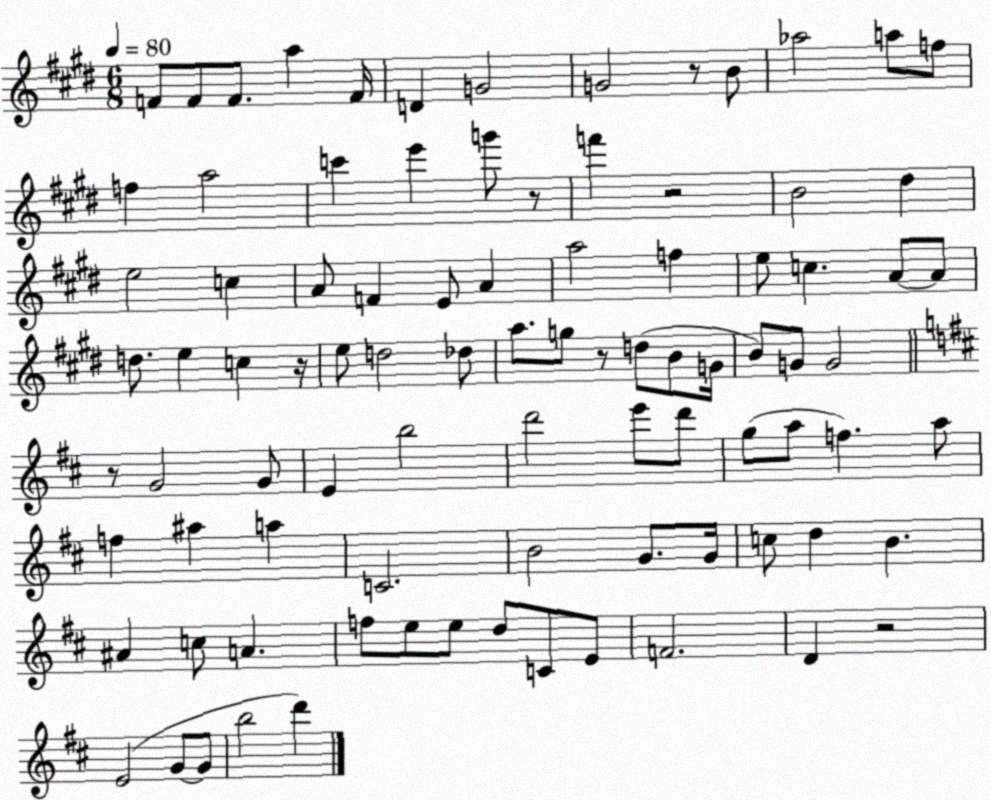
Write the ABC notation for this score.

X:1
T:
M:6/8
L:1/8
Q:1/4=80
K:E
=F =F =F3/2 a2 =F/2 | =D2 =G4 | =G4 z B | _a4 =a =f |
=f2 a4 | =c'2 e'2 =g' z | =f'2 z4 | B4 d2 |
e4 =c2 | A =F2 E A2 | a4 =f2 | e =c3 A- A |
=d3/2 e2 =c2 z/2 | e =d4 _d | a3/2 =g z (=d B =G/2 | B) =G =G4 ||
K:Bm
z G4 G | E2 b4 | d'4 e' d' | (g a =f3) a |
=f2 ^a2 =a2 | =C6 | B4 G3/2 G/2 | =c d2 B3 |
^A2 =c =A3 | =f e e d =C E | =F6 | D2 z4 |
(E4 G- G | b4 d'2) |]